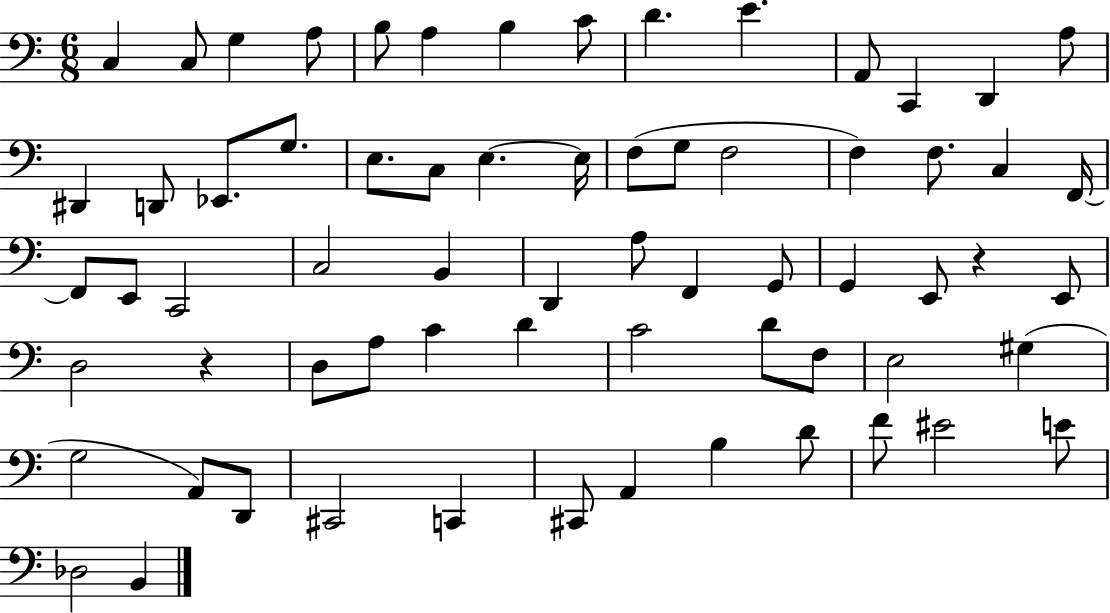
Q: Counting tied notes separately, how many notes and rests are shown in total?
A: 67